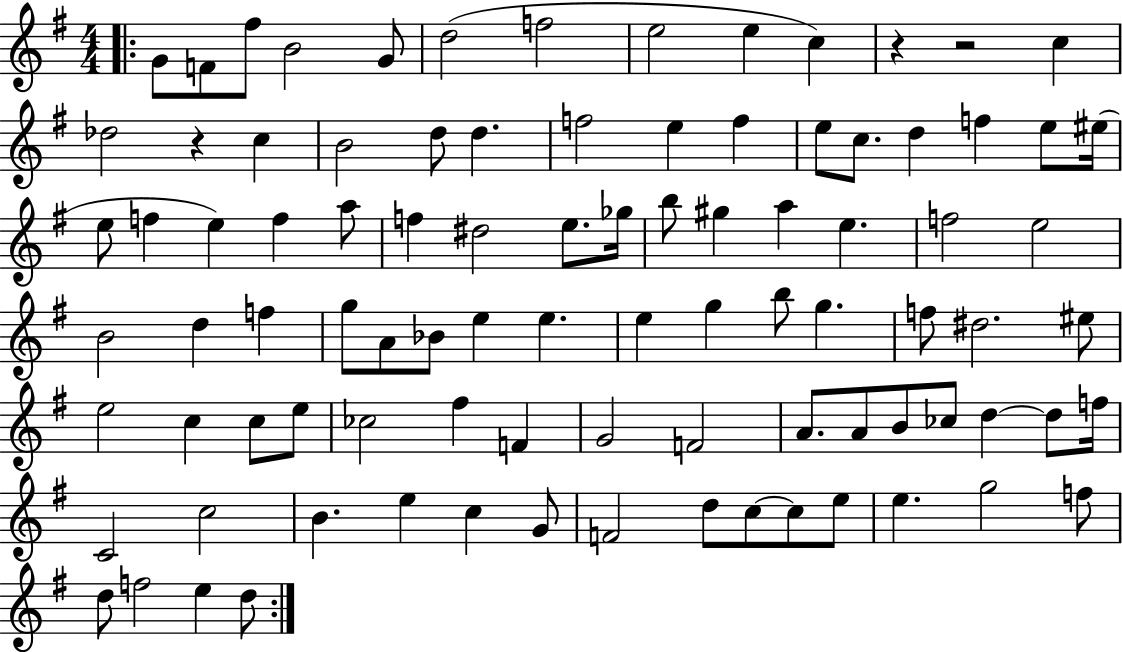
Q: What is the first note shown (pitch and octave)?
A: G4